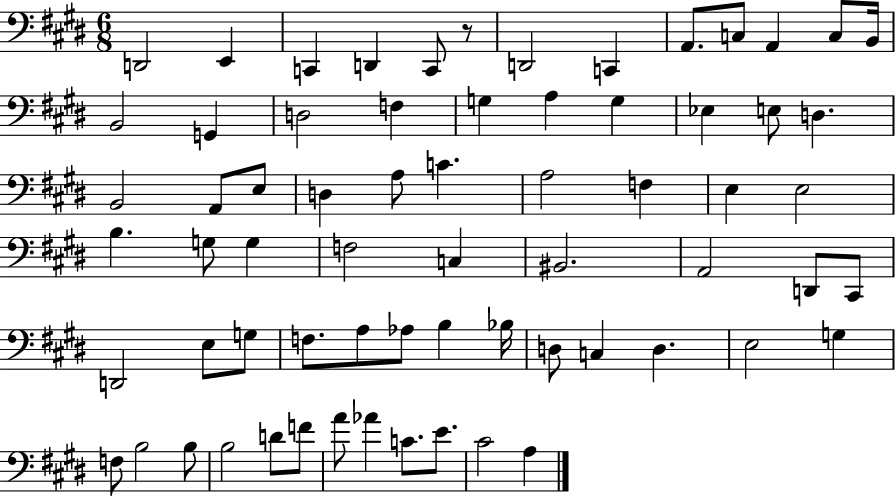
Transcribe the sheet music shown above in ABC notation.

X:1
T:
M:6/8
L:1/8
K:E clef=bass
=D,,4 E,,2 | =C,,2 =D,,2 =C,, z | =D,,4 =C,,2 | A,,3/2 =C, A,,2 =C, B,,/2 |
B,,4 =G,,2 | =D,4 =F,2 | =G,2 A,2 =G,2 | _E,2 =E, =D,3 |
B,,4 A,, E, | =D,2 A, =C3 | A,4 =F,2 | E,2 E,4 |
B,3 =G, =G,2 | =F,4 =C,2 | ^B,,6 | A,,4 =D,, C,, |
=D,,4 E, =G, | =F,3/2 A, _A, B,2 _B,/2 | =D, =C,2 =D,3 | E,4 =G,2 |
=F, B,4 B, | B,4 =D =F | A _A2 =C3/2 E3/2 | C4 A,2 |]